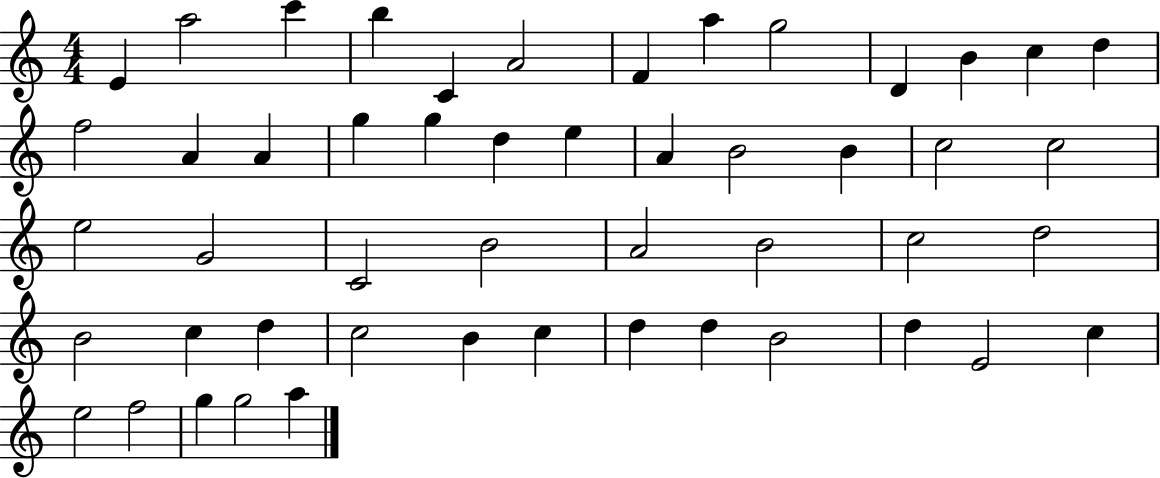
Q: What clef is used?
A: treble